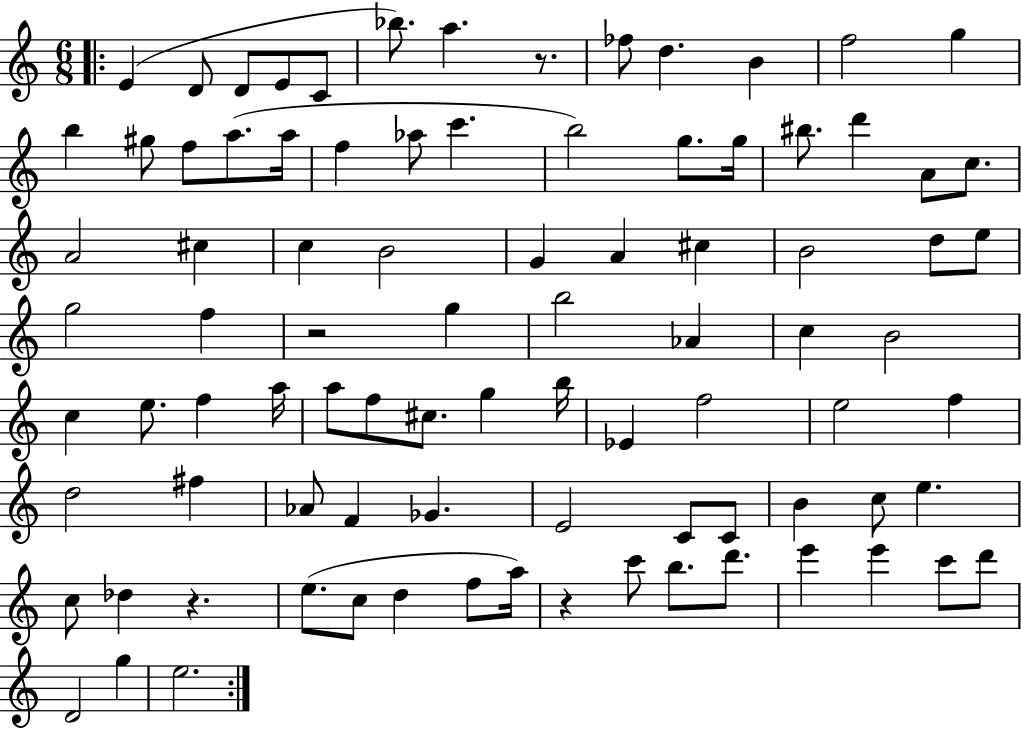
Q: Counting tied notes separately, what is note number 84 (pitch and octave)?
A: G5